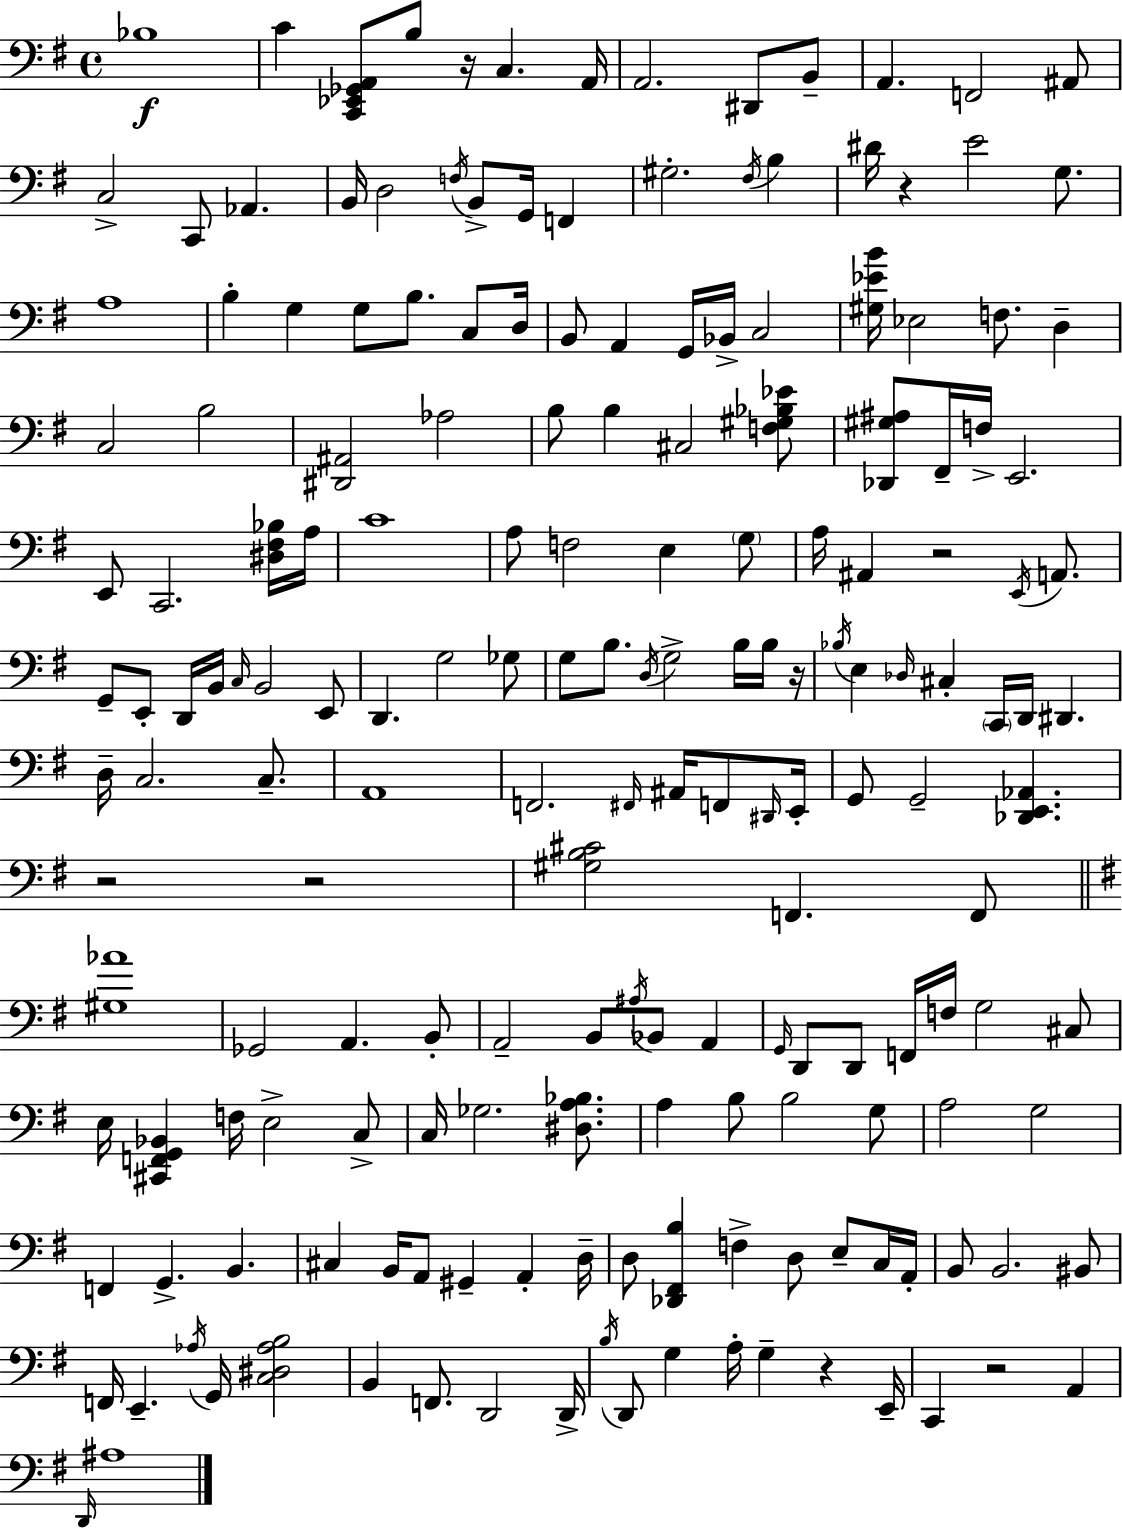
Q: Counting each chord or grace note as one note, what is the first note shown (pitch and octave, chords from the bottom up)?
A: Bb3